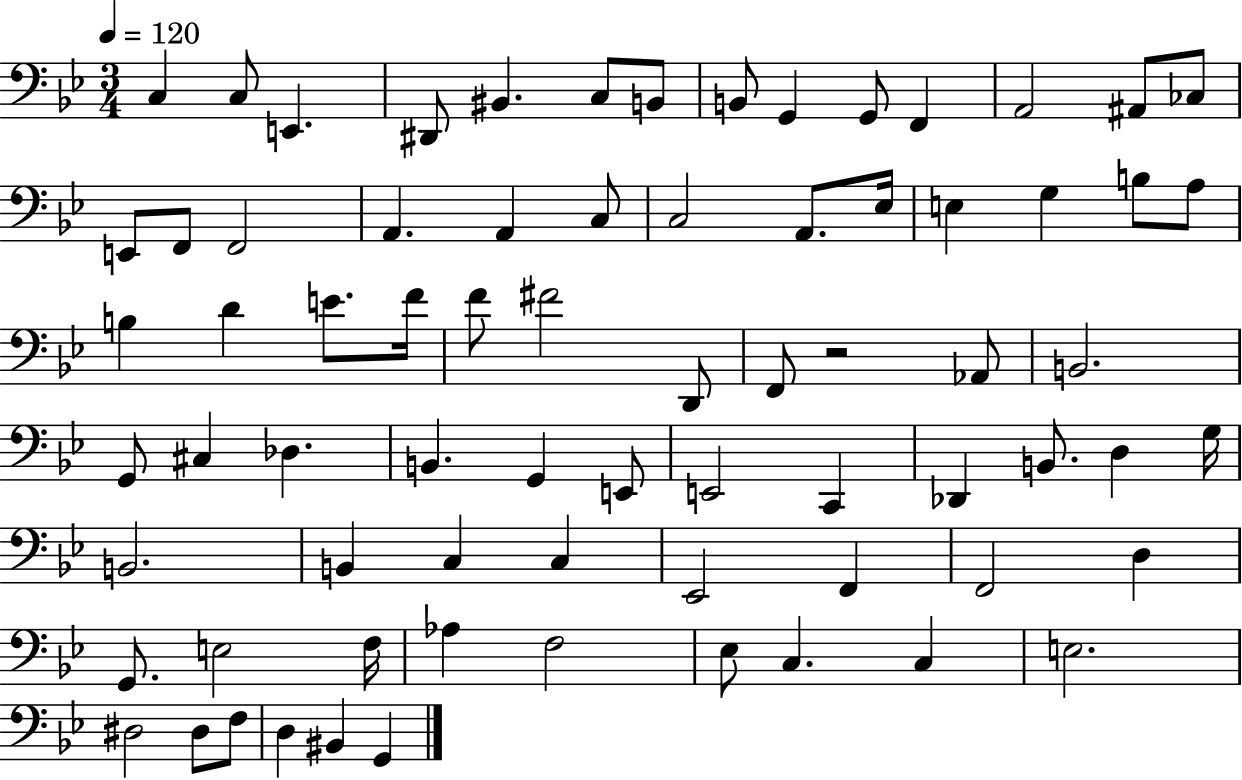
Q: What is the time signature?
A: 3/4